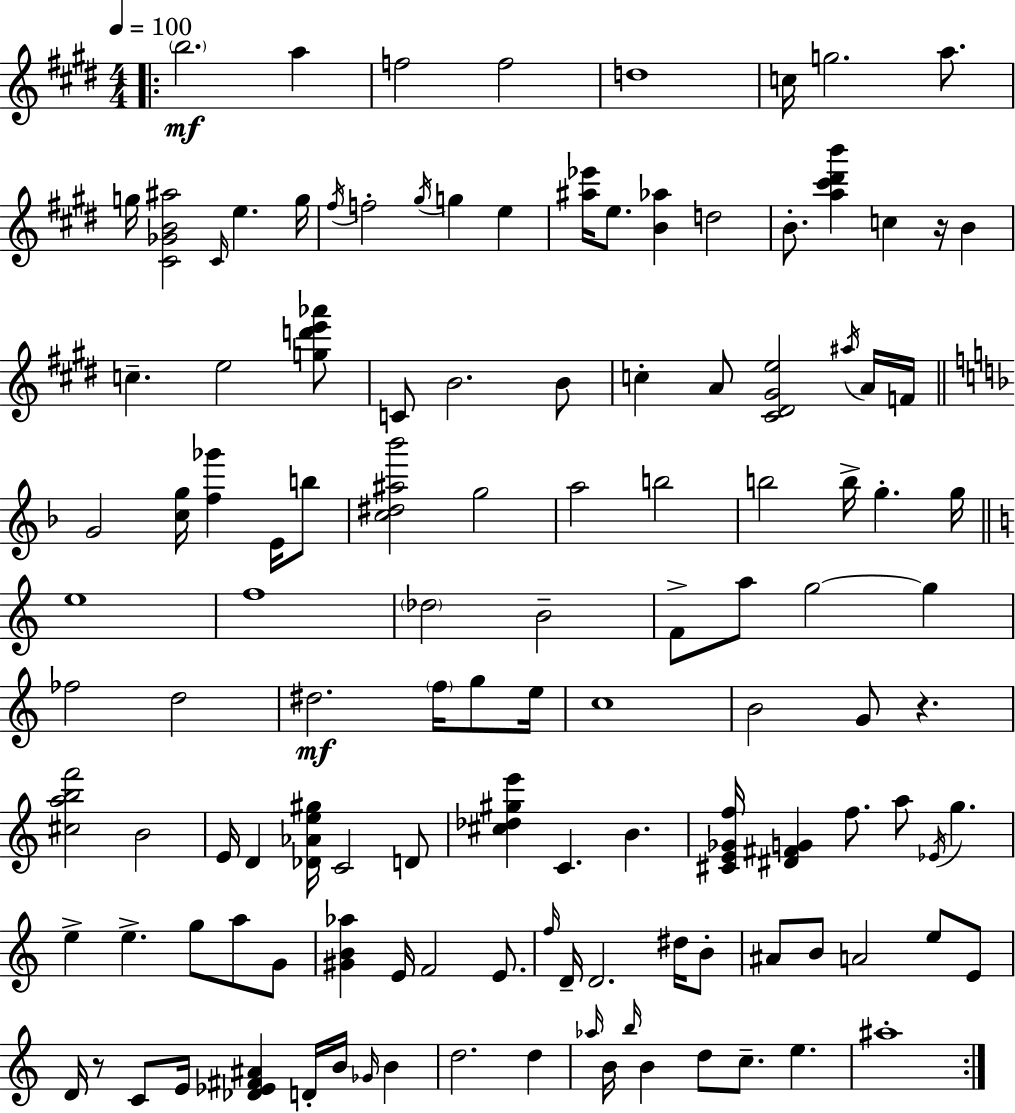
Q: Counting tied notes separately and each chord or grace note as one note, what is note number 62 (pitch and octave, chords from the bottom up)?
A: D#5